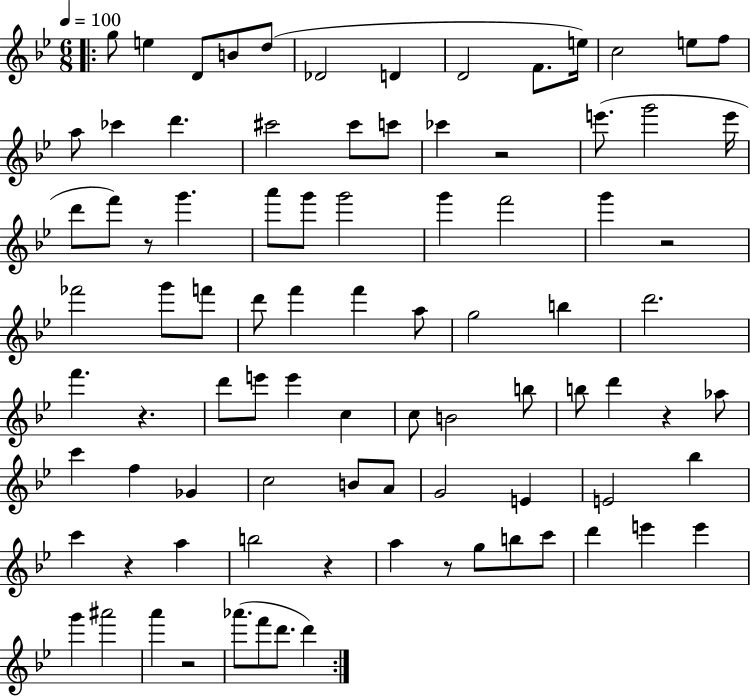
X:1
T:
M:6/8
L:1/8
Q:1/4=100
K:Bb
|: g =e2 D =B (d | _D4 =D2 | D4 F3/2 =e/2) | c4 =e f |
a _c'2 d'3 | ^c'4 ^c' =c' | _c'2 z4 | (=e'3/2 g'4 =e'/2 |
d' f') z g'3 | a' g' g'4 | g'2 f'4 | g'2 z4 |
_f'4 g' =f' | d' f'2 f'2 a | g4 =b2 | d'6 |
f'3 z3 | d' =e' =e'2 c2 | c =B4 =b | =b d'2 z2 _a |
c'2 f2 _G2 | c4 =B A | G4 =E2 | =E4 b2 |
c'2 z2 a2 | =b4 z2 | a2 z g =b c' | d'2 =e'2 =e'2 |
g'2 ^a'4 | a'2 z4 | (_a'3/2 f' d'3/2 d'2) :|